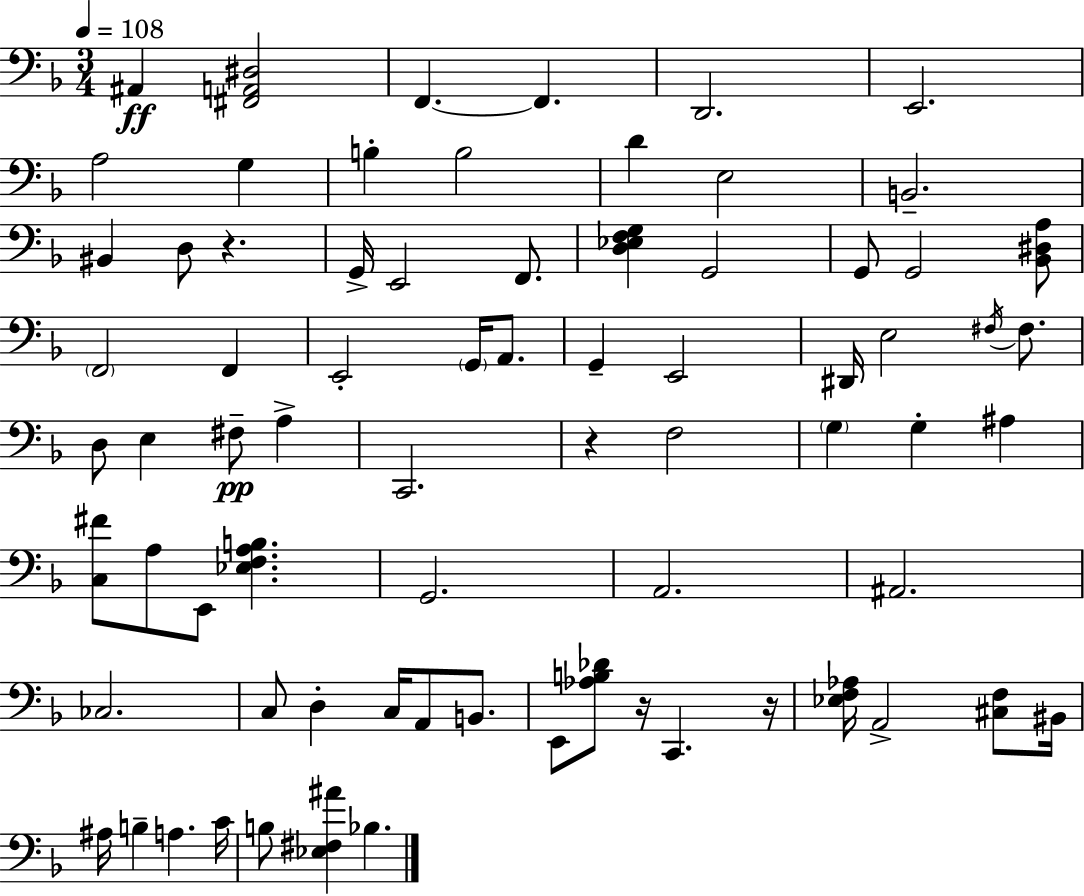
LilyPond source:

{
  \clef bass
  \numericTimeSignature
  \time 3/4
  \key d \minor
  \tempo 4 = 108
  ais,4\ff <fis, a, dis>2 | f,4.~ f,4. | d,2. | e,2. | \break a2 g4 | b4-. b2 | d'4 e2 | b,2.-- | \break bis,4 d8 r4. | g,16-> e,2 f,8. | <d ees f g>4 g,2 | g,8 g,2 <bes, dis a>8 | \break \parenthesize f,2 f,4 | e,2-. \parenthesize g,16 a,8. | g,4-- e,2 | dis,16 e2 \acciaccatura { fis16 } fis8. | \break d8 e4 fis8--\pp a4-> | c,2. | r4 f2 | \parenthesize g4 g4-. ais4 | \break <c fis'>8 a8 e,8 <ees f a b>4. | g,2. | a,2. | ais,2. | \break ces2. | c8 d4-. c16 a,8 b,8. | e,8 <aes b des'>8 r16 c,4. r16 | <ees f aes>16 a,2-> <cis f>8 bis,16 | \break ais16 b4-- a4. c'16 | b8 <ees fis ais'>4 bes4. | \bar "|."
}